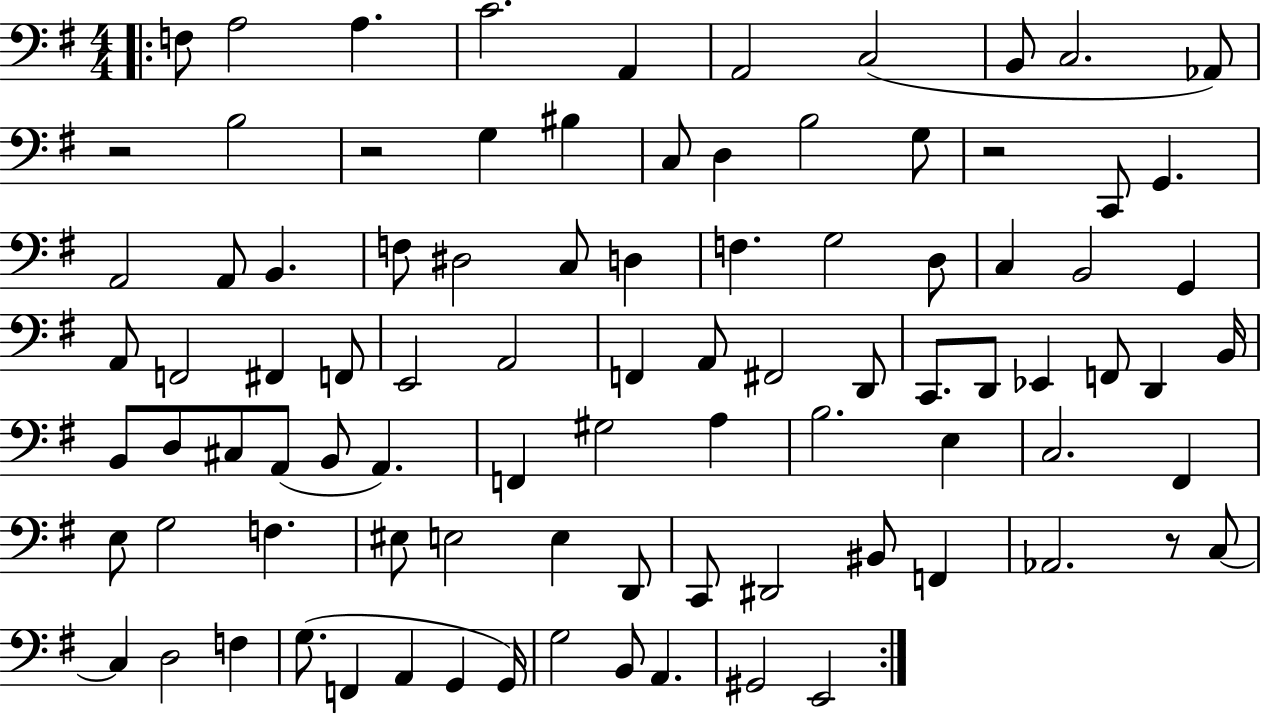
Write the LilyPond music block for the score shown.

{
  \clef bass
  \numericTimeSignature
  \time 4/4
  \key g \major
  \repeat volta 2 { \bar ".|:" f8 a2 a4. | c'2. a,4 | a,2 c2( | b,8 c2. aes,8) | \break r2 b2 | r2 g4 bis4 | c8 d4 b2 g8 | r2 c,8 g,4. | \break a,2 a,8 b,4. | f8 dis2 c8 d4 | f4. g2 d8 | c4 b,2 g,4 | \break a,8 f,2 fis,4 f,8 | e,2 a,2 | f,4 a,8 fis,2 d,8 | c,8. d,8 ees,4 f,8 d,4 b,16 | \break b,8 d8 cis8 a,8( b,8 a,4.) | f,4 gis2 a4 | b2. e4 | c2. fis,4 | \break e8 g2 f4. | eis8 e2 e4 d,8 | c,8 dis,2 bis,8 f,4 | aes,2. r8 c8~ | \break c4 d2 f4 | g8.( f,4 a,4 g,4 g,16) | g2 b,8 a,4. | gis,2 e,2 | \break }
}